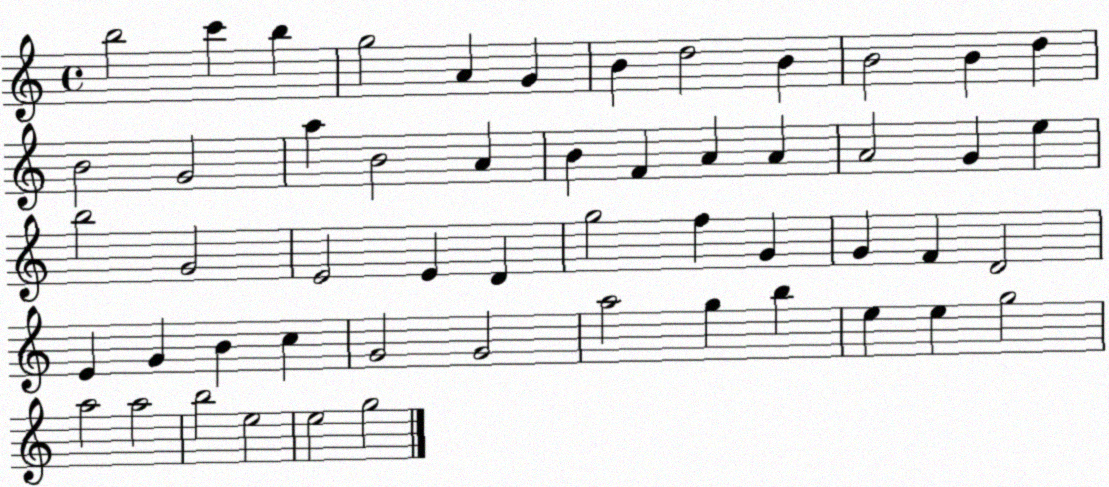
X:1
T:
M:C
L:1/8
K:C
b4 c'2 b2 | g4 A2 G2 | B2 d4 B2 | B4 B2 d2 |
B4 G4 | a2 B4 A2 | B2 F2 A2 A2 | A4 G2 e2 |
b4 G4 | E4 E2 D2 | g4 f2 G2 | G2 F2 D4 |
E2 G2 B2 c2 | G4 G4 | a4 g2 b2 | e2 e2 g4 |
a4 a4 | b4 e4 | e4 g4 |]